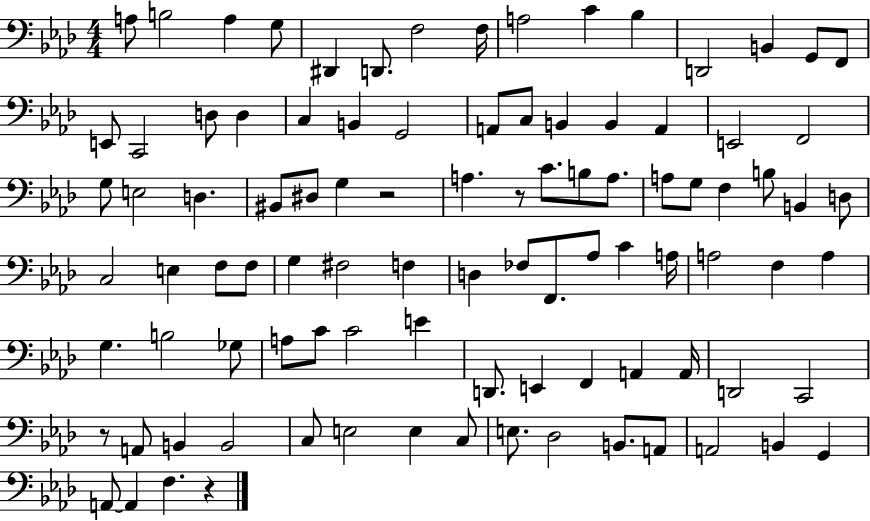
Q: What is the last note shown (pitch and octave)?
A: F3